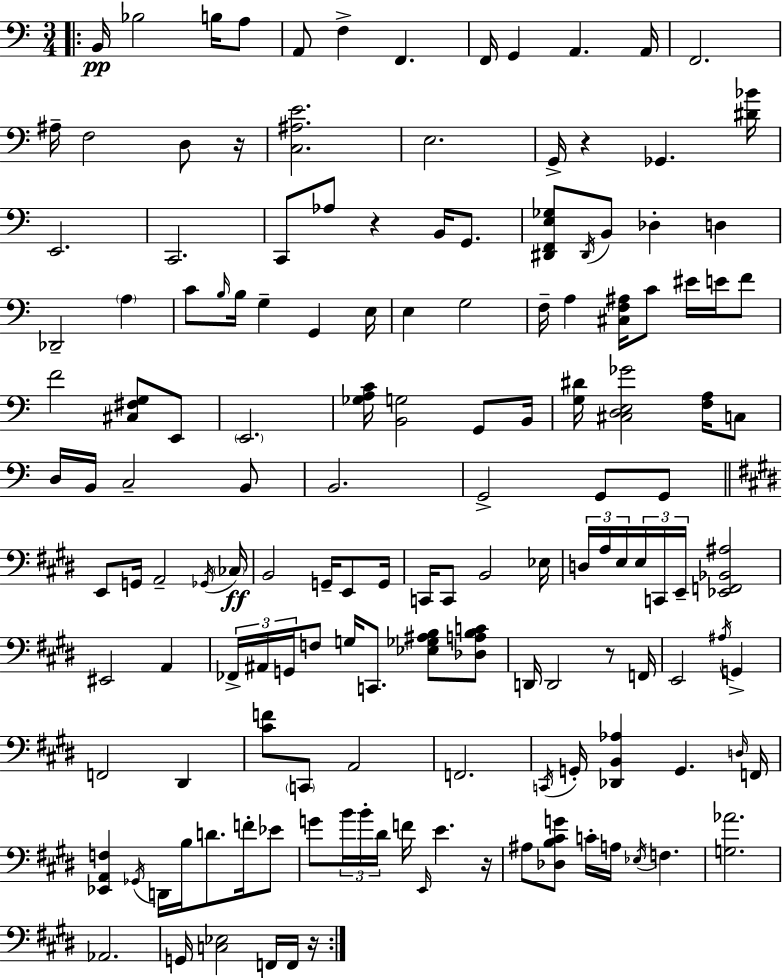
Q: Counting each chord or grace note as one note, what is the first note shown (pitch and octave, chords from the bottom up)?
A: B2